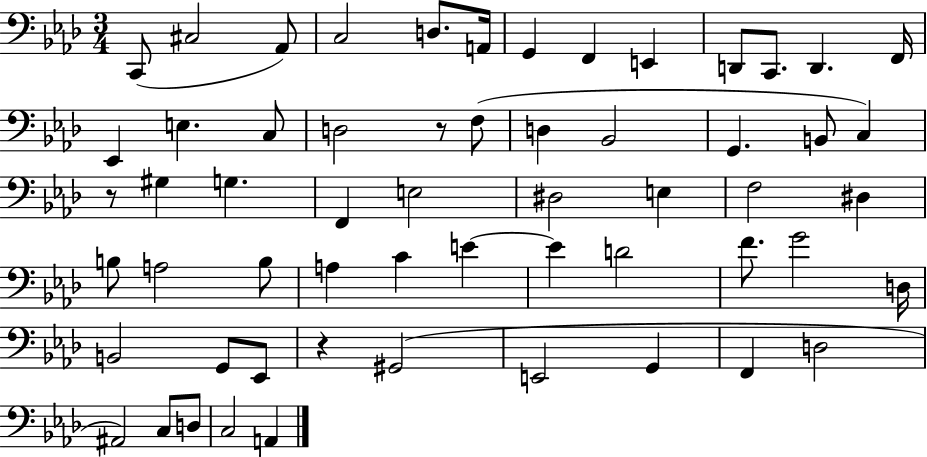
C2/e C#3/h Ab2/e C3/h D3/e. A2/s G2/q F2/q E2/q D2/e C2/e. D2/q. F2/s Eb2/q E3/q. C3/e D3/h R/e F3/e D3/q Bb2/h G2/q. B2/e C3/q R/e G#3/q G3/q. F2/q E3/h D#3/h E3/q F3/h D#3/q B3/e A3/h B3/e A3/q C4/q E4/q E4/q D4/h F4/e. G4/h D3/s B2/h G2/e Eb2/e R/q G#2/h E2/h G2/q F2/q D3/h A#2/h C3/e D3/e C3/h A2/q